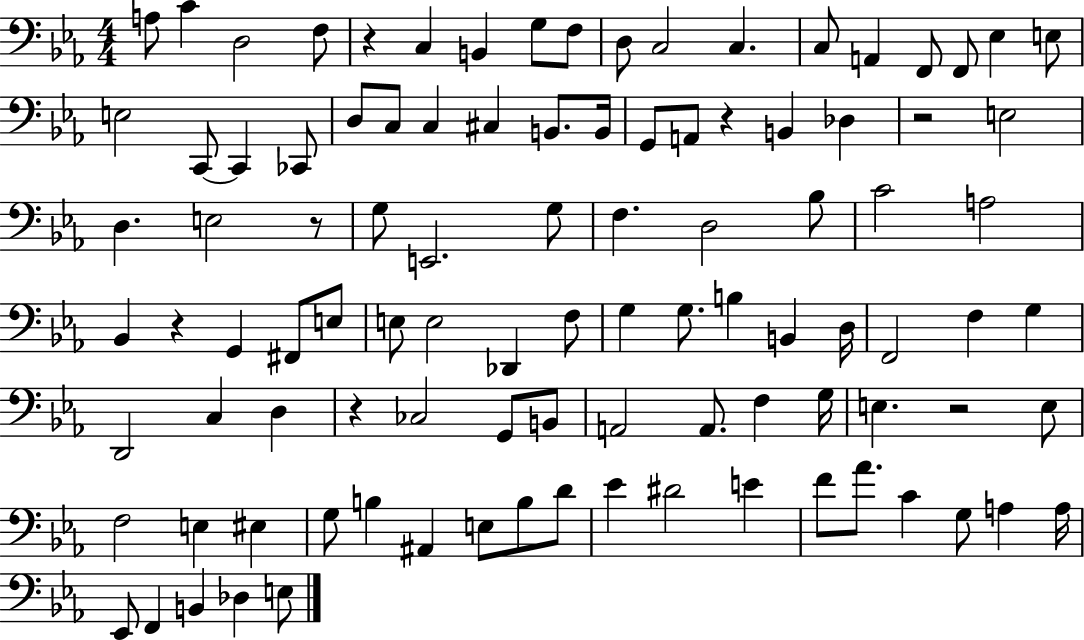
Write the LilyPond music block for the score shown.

{
  \clef bass
  \numericTimeSignature
  \time 4/4
  \key ees \major
  a8 c'4 d2 f8 | r4 c4 b,4 g8 f8 | d8 c2 c4. | c8 a,4 f,8 f,8 ees4 e8 | \break e2 c,8~ c,4 ces,8 | d8 c8 c4 cis4 b,8. b,16 | g,8 a,8 r4 b,4 des4 | r2 e2 | \break d4. e2 r8 | g8 e,2. g8 | f4. d2 bes8 | c'2 a2 | \break bes,4 r4 g,4 fis,8 e8 | e8 e2 des,4 f8 | g4 g8. b4 b,4 d16 | f,2 f4 g4 | \break d,2 c4 d4 | r4 ces2 g,8 b,8 | a,2 a,8. f4 g16 | e4. r2 e8 | \break f2 e4 eis4 | g8 b4 ais,4 e8 b8 d'8 | ees'4 dis'2 e'4 | f'8 aes'8. c'4 g8 a4 a16 | \break ees,8 f,4 b,4 des4 e8 | \bar "|."
}